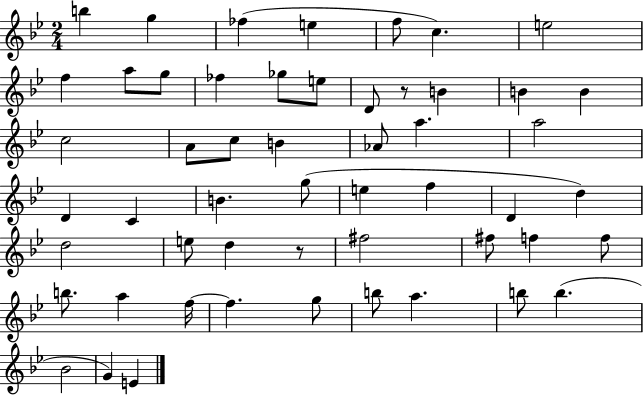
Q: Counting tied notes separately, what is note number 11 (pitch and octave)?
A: Fb5